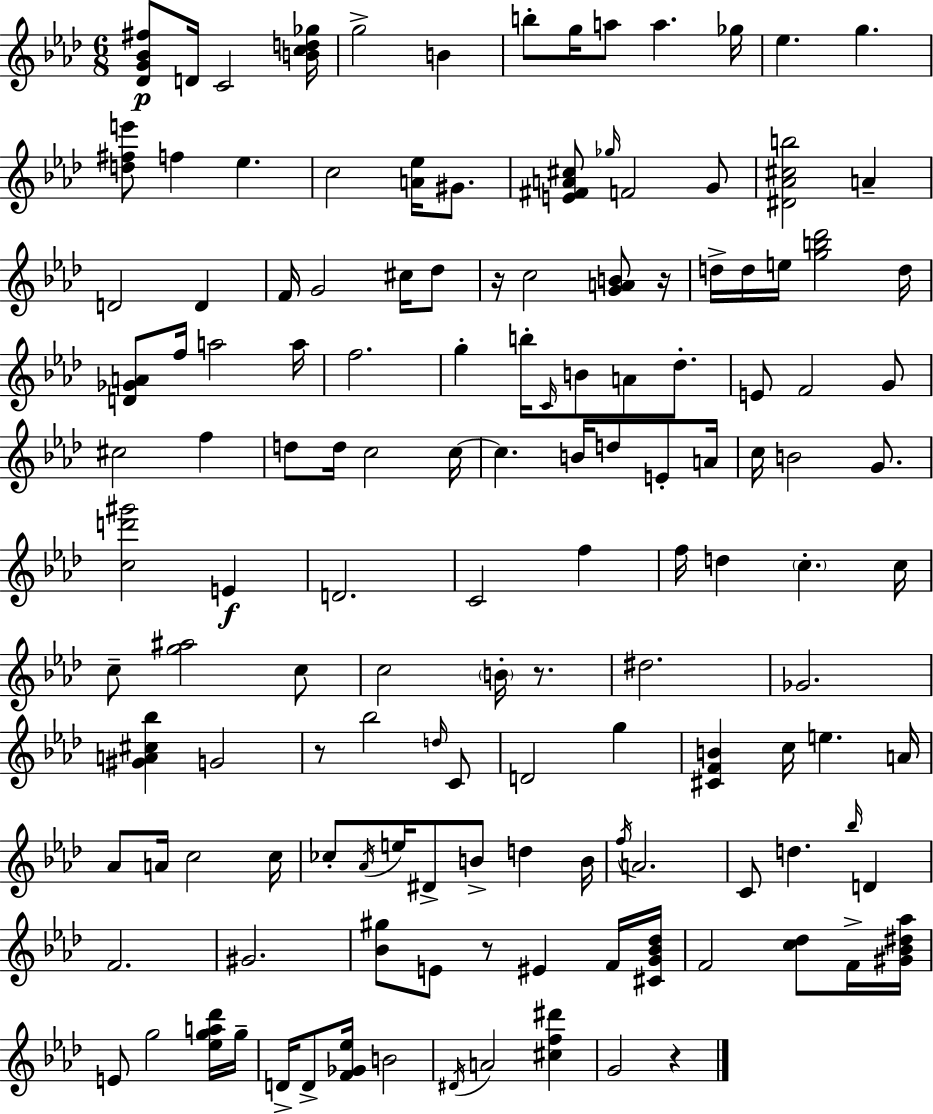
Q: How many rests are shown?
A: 6